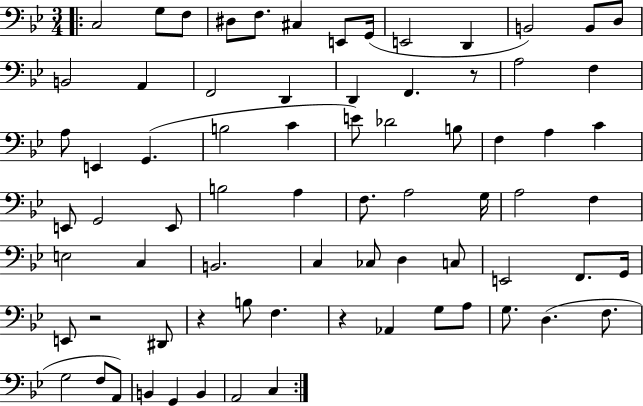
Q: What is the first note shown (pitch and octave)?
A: C3